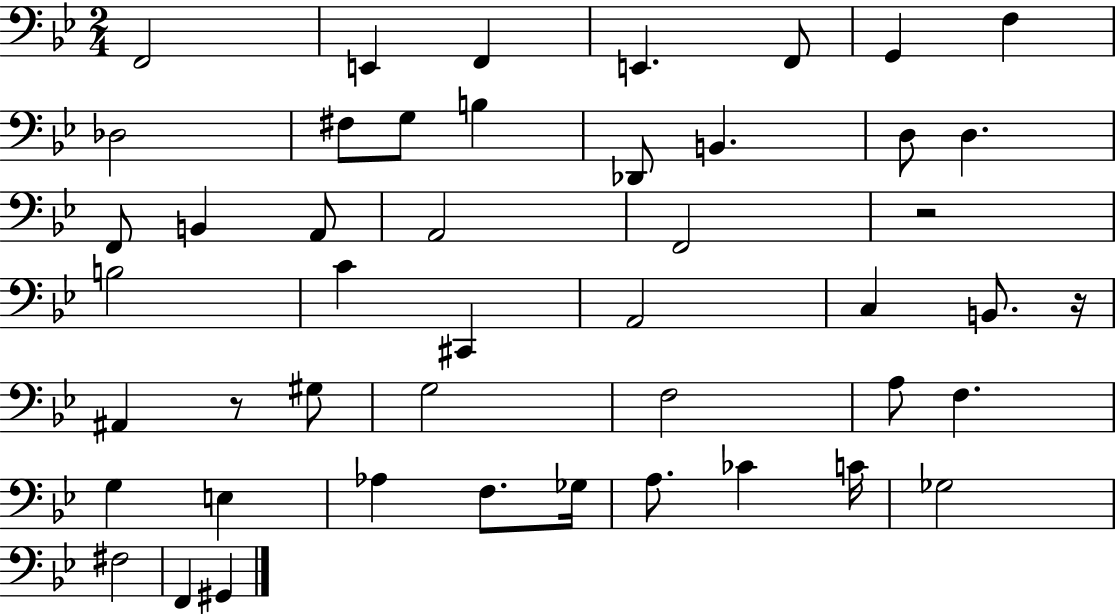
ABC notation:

X:1
T:
M:2/4
L:1/8
K:Bb clef=bass
F,,4 | =E,,2 F,,2 | =E,,3 F,, | G,,2 F,2 |
_D,4 | ^F, G, =B,2 | _D,, =B,,3 | D, D,3 |
F,, =B,,2 A,, | A,,4 | F,,4 | z4 |
=B,4 | C2 ^C,,2 | A,,4 | C,2 =B,,3/2 z/2 |
^A,,2 z ^G, | G,4 | F,4 | A, F,3 |
G,2 =E,2 | _A,2 F,3/2 _G,/2 | A,3/2 _C2 =C/2 | _G,4 |
^F,4 | F,,2 ^G,,2 |]